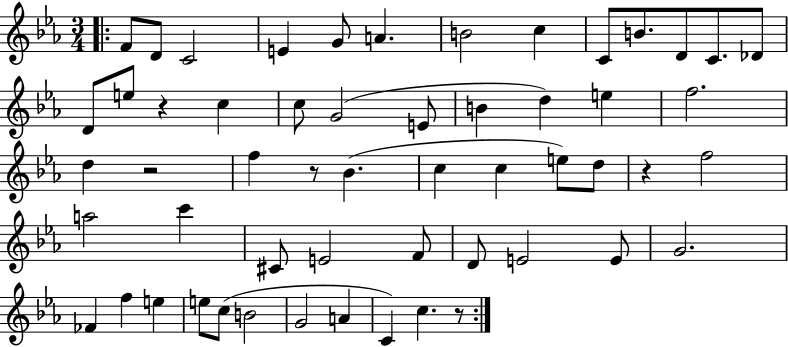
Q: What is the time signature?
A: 3/4